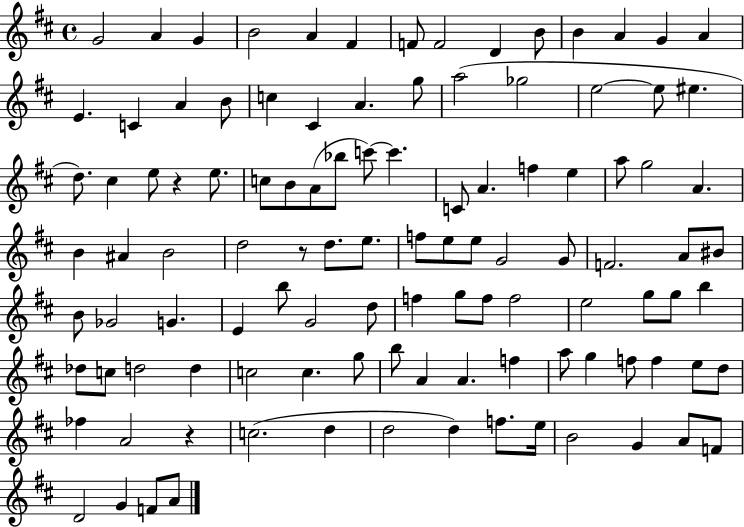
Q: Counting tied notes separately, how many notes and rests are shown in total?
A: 109